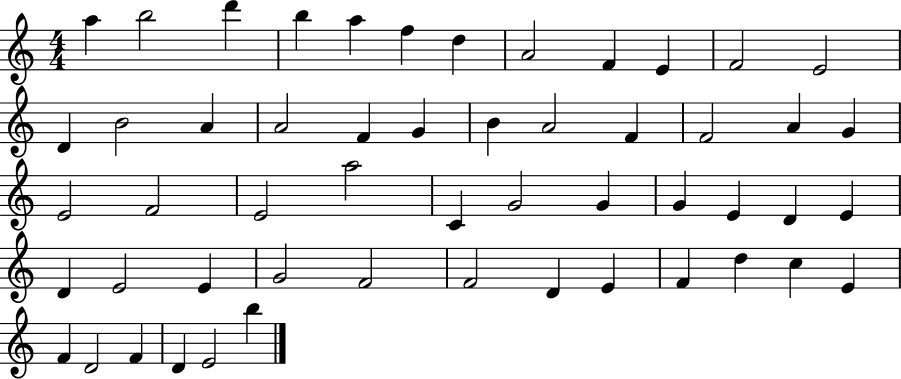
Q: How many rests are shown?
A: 0